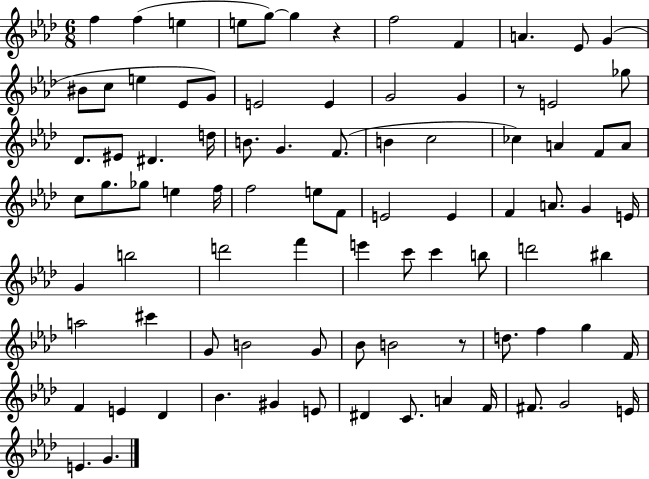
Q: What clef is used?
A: treble